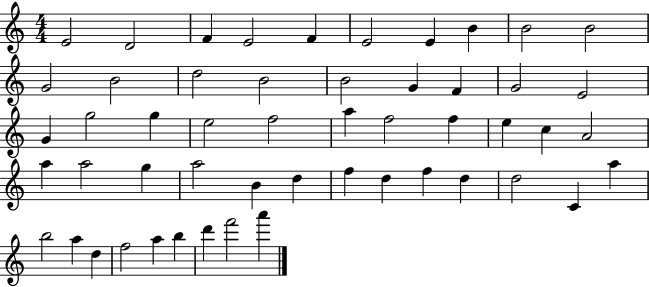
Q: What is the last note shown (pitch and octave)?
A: A6